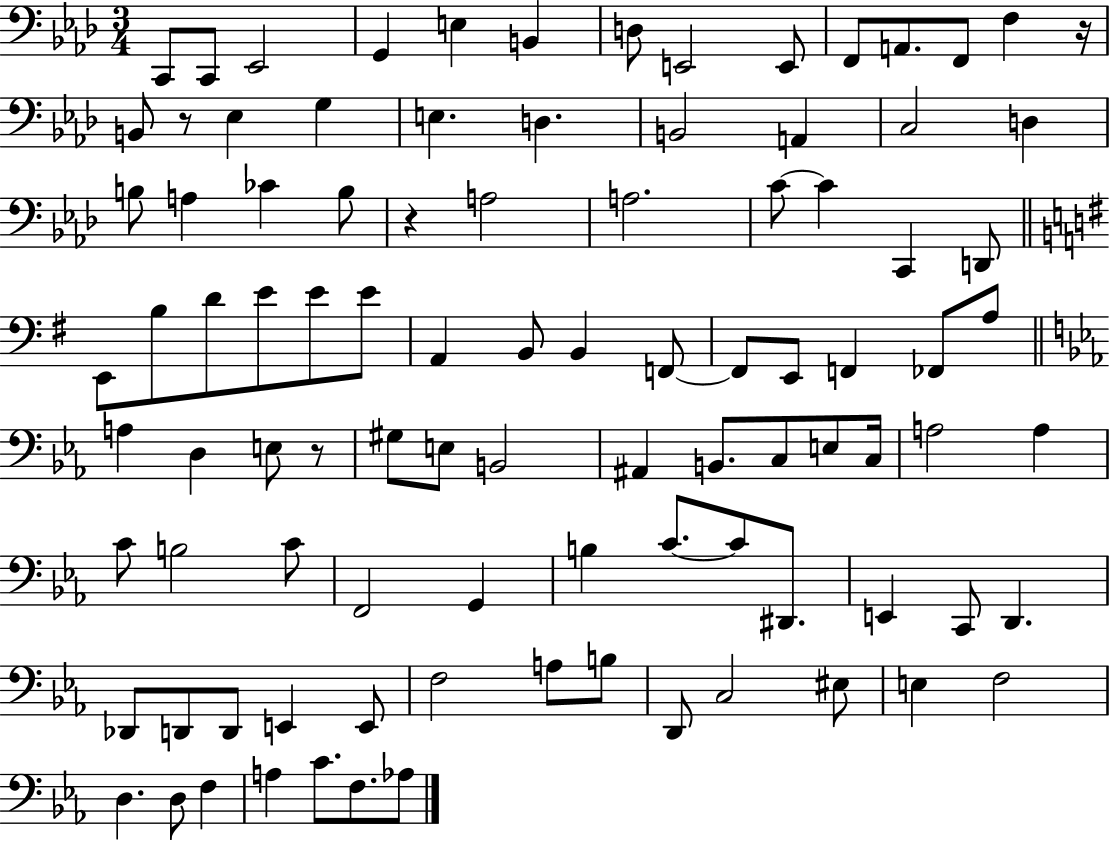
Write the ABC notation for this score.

X:1
T:
M:3/4
L:1/8
K:Ab clef=bass
C,, C,, E,,4 | G,,2 =E,2 =B,,2 | =D, =E,,4 =E,, | F,, =A,,3/2 F,, F,2 z/2 |
=B,, z E,2 G,2 | =E,3 =D,3 | =B,,4 =A,,2 | C,4 =D,2 |
=B, =A,2 _C2 =B, | z2 =A,4 | =A,6 | C- C2 C,,2 =D,, ||
K:G clef=bass
E,, B, D E E E | A,,2 B,, B,,2 =F,,- | =F,, E,, =F,,2 _F,, A, ||
K:Eb clef=bass
=A,2 D,2 =E, z | ^G, =E, =B,,4 | ^A,,2 =B,,3/2 C, =E, C,/2 | =A,4 =A,2 |
C =B,4 C | F,,4 G,,2 | =B,2 C3/2- C ^D,,3/2 | =E,,2 C,, D,,3 |
_D,, =D,, =D,, =E,,2 =E,, | F,4 =A, =B, | D,, C,4 ^E, | =E,2 F,4 |
D,3 D, F,2 | =A,2 C3/2 F,3/2 _A, |]